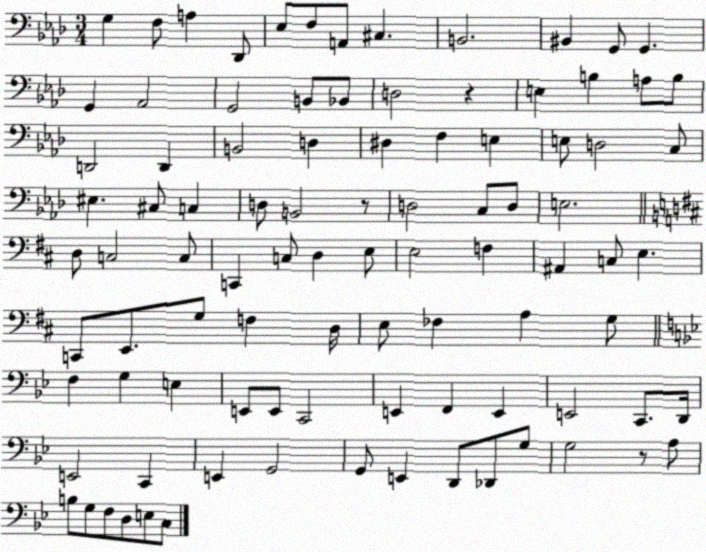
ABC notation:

X:1
T:
M:3/4
L:1/8
K:Ab clef=bass
G,2 F, =A,2 D,, | E, F, =A,, ^C,3 | =B,,6 | ^B,,2 G,, G,,3 |
G,,2 A,,4 | G,,4 =B,, _B,, | =D,4 z2 | =E,2 =B,2 =A, =B, |
=D,,4 =D,,2 | =B,,4 =D,2 | ^D,2 F,2 =E,2 | =E, =D,4 C, |
^E,3 ^C, =C,2 | =D, =B,,4 z | =D,4 C, =D, | =E,6 ||
K:D clef=bass
D, =C,4 =C, | =C,,2 =C, D,2 E, | E,4 =F,2 | ^A,,2 =C, E,3 |
=C,, E,,3/2 G, =F,2 D,/2 | E, _F,2 A,2 G, ||
K:Bb clef=bass
F,2 G,2 =E,2 | =E,, =E,, C,,4 | =E,,2 F,,2 =E,,2 | =E,,4 C,,3/2 D,,/2 |
=E,,4 C,,2 | =E,,2 G,,4 | G,, =E,,2 D,, _D,, G, | G,4 z A, |
=B, G, F, D, =E, C, |]